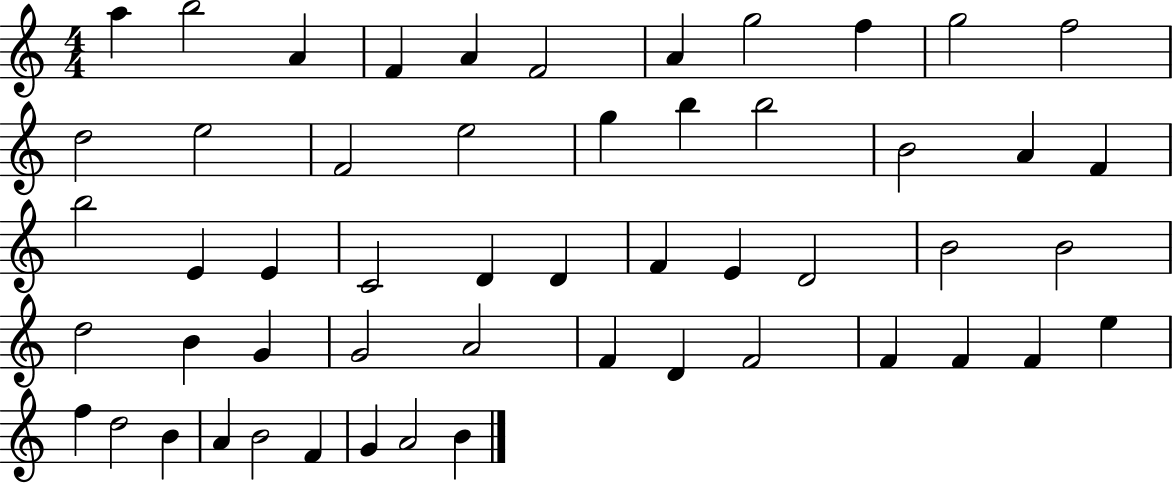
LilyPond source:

{
  \clef treble
  \numericTimeSignature
  \time 4/4
  \key c \major
  a''4 b''2 a'4 | f'4 a'4 f'2 | a'4 g''2 f''4 | g''2 f''2 | \break d''2 e''2 | f'2 e''2 | g''4 b''4 b''2 | b'2 a'4 f'4 | \break b''2 e'4 e'4 | c'2 d'4 d'4 | f'4 e'4 d'2 | b'2 b'2 | \break d''2 b'4 g'4 | g'2 a'2 | f'4 d'4 f'2 | f'4 f'4 f'4 e''4 | \break f''4 d''2 b'4 | a'4 b'2 f'4 | g'4 a'2 b'4 | \bar "|."
}